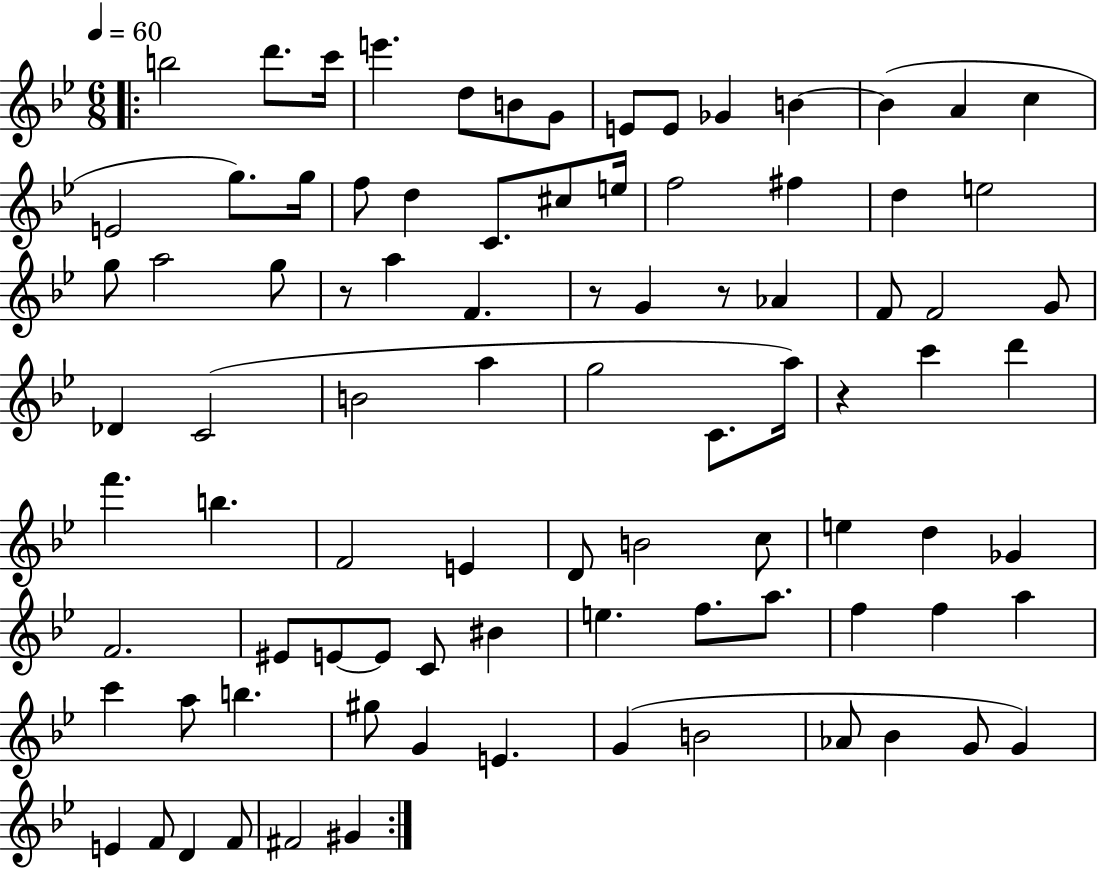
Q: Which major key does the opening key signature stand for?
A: Bb major